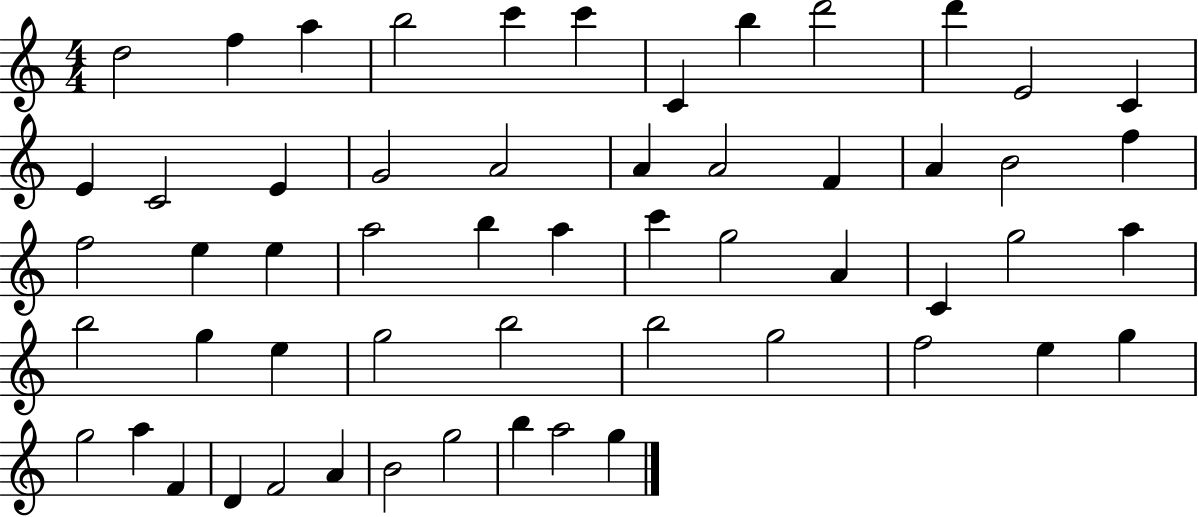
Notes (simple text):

D5/h F5/q A5/q B5/h C6/q C6/q C4/q B5/q D6/h D6/q E4/h C4/q E4/q C4/h E4/q G4/h A4/h A4/q A4/h F4/q A4/q B4/h F5/q F5/h E5/q E5/q A5/h B5/q A5/q C6/q G5/h A4/q C4/q G5/h A5/q B5/h G5/q E5/q G5/h B5/h B5/h G5/h F5/h E5/q G5/q G5/h A5/q F4/q D4/q F4/h A4/q B4/h G5/h B5/q A5/h G5/q